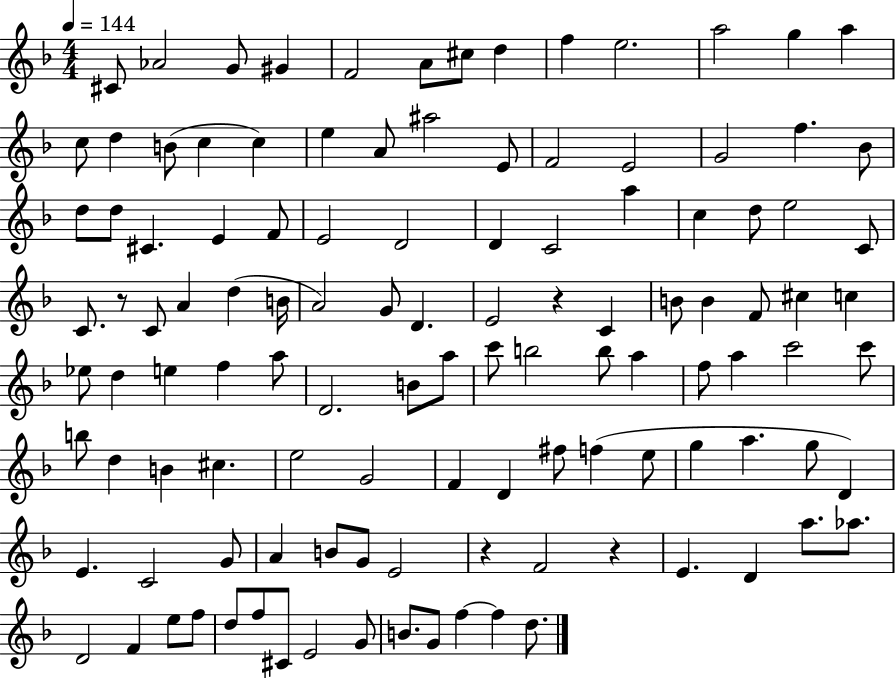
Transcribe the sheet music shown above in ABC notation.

X:1
T:
M:4/4
L:1/8
Q:1/4=144
K:F
^C _A4 G ^G2 | F4 A ^c d2 | f2 e6 | a4 g2 a2 |
c d2 (=B c2 c2) | e2 A ^a4 E | F4 E4 | G4 f3 B |
d d ^C3 E2 F | E4 D4 | D2 C4 a2 | c2 d e4 C |
C3/2 z C A2 (d2 =B/2 | A4) G D3 | E4 z2 C2 | =B =B2 F ^c2 =c2 |
_e d2 =e2 f2 a | D6 =B a | c' =b4 =b a2 | f a2 c'4 c' |
=b d2 =B2 ^c3 | e4 G4 | F2 D2 ^f (=f2 e | g2 a3 g D2) |
E3 C4 G | A2 =B G E4 | z2 F4 z2 | E3 D2 a3/2 _a3/2 |
D4 F2 e f | d f ^C E4 G | =B3/2 G f2- f2 d3/2 |]